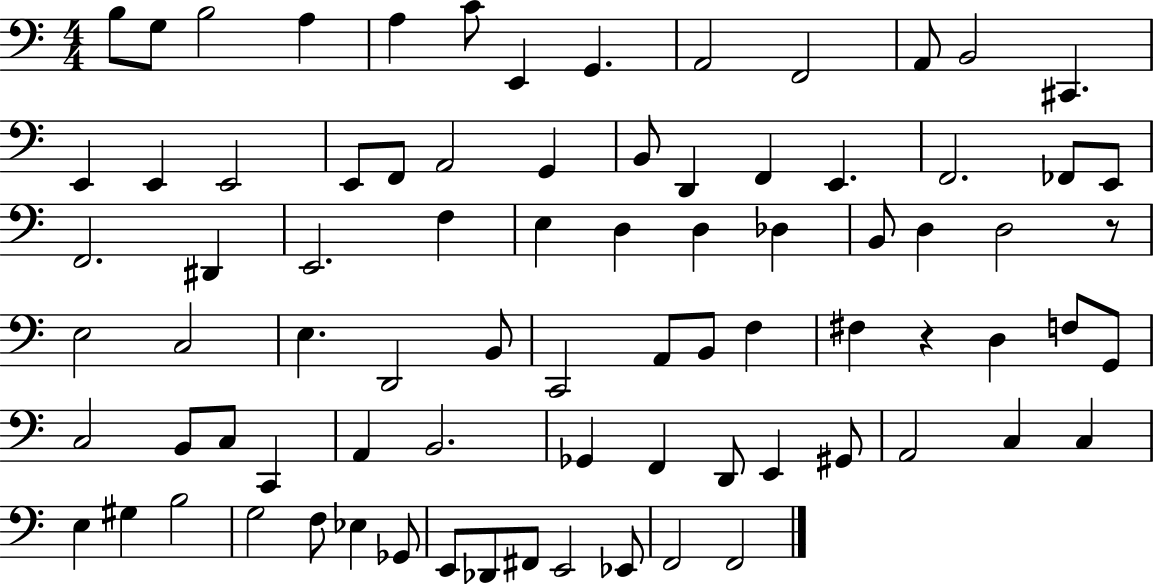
{
  \clef bass
  \numericTimeSignature
  \time 4/4
  \key c \major
  b8 g8 b2 a4 | a4 c'8 e,4 g,4. | a,2 f,2 | a,8 b,2 cis,4. | \break e,4 e,4 e,2 | e,8 f,8 a,2 g,4 | b,8 d,4 f,4 e,4. | f,2. fes,8 e,8 | \break f,2. dis,4 | e,2. f4 | e4 d4 d4 des4 | b,8 d4 d2 r8 | \break e2 c2 | e4. d,2 b,8 | c,2 a,8 b,8 f4 | fis4 r4 d4 f8 g,8 | \break c2 b,8 c8 c,4 | a,4 b,2. | ges,4 f,4 d,8 e,4 gis,8 | a,2 c4 c4 | \break e4 gis4 b2 | g2 f8 ees4 ges,8 | e,8 des,8 fis,8 e,2 ees,8 | f,2 f,2 | \break \bar "|."
}